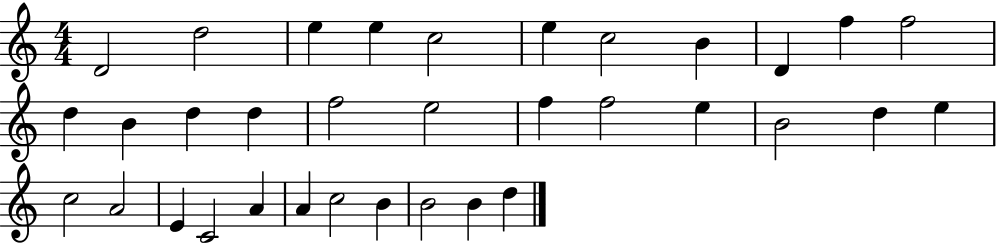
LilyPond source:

{
  \clef treble
  \numericTimeSignature
  \time 4/4
  \key c \major
  d'2 d''2 | e''4 e''4 c''2 | e''4 c''2 b'4 | d'4 f''4 f''2 | \break d''4 b'4 d''4 d''4 | f''2 e''2 | f''4 f''2 e''4 | b'2 d''4 e''4 | \break c''2 a'2 | e'4 c'2 a'4 | a'4 c''2 b'4 | b'2 b'4 d''4 | \break \bar "|."
}